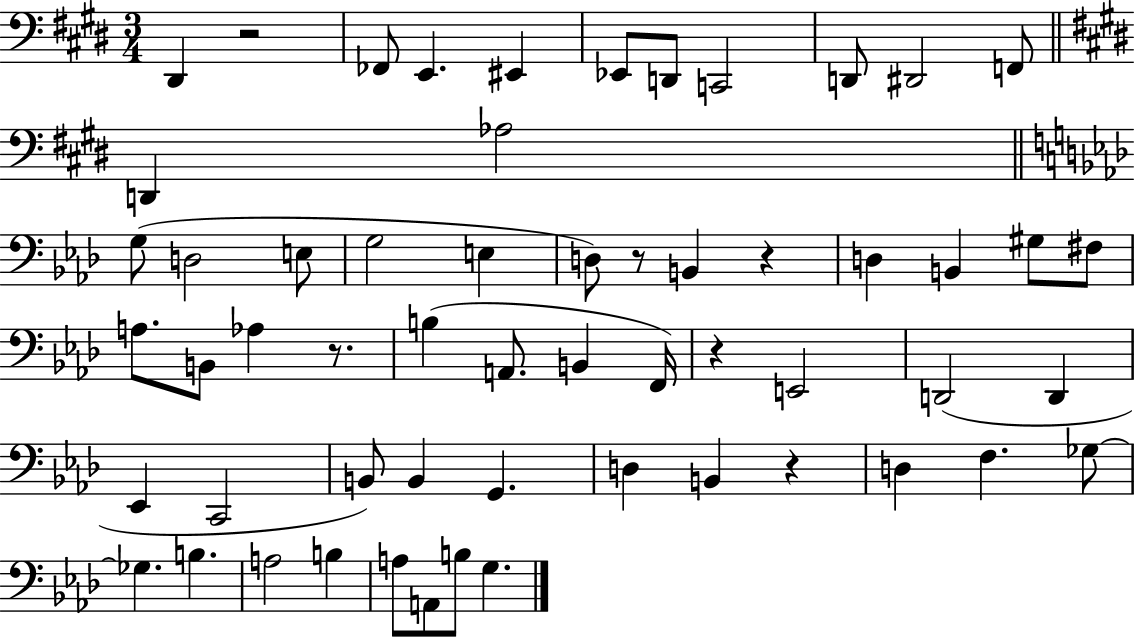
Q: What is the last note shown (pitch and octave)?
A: G3